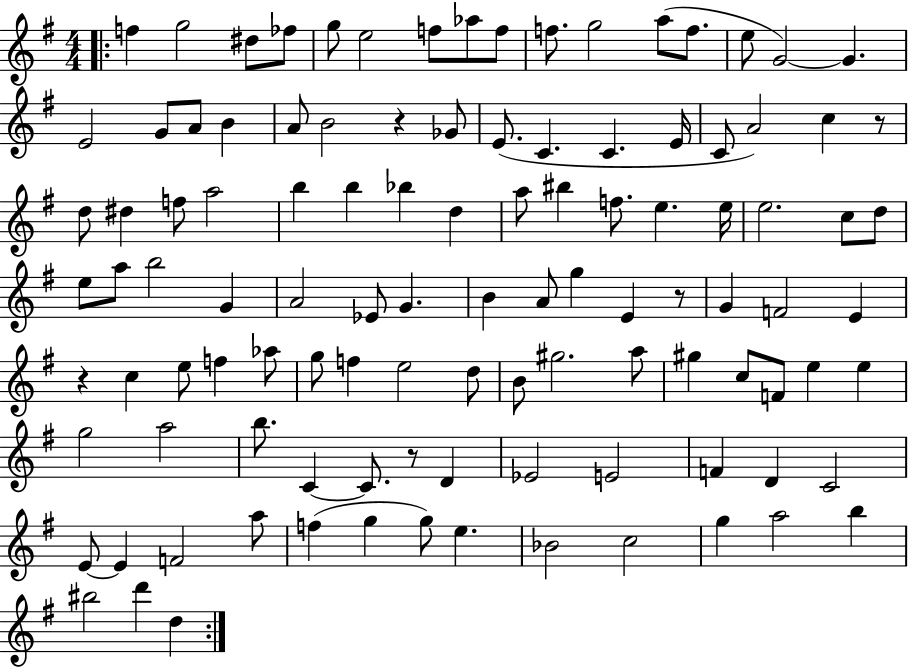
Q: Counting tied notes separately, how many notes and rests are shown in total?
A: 108